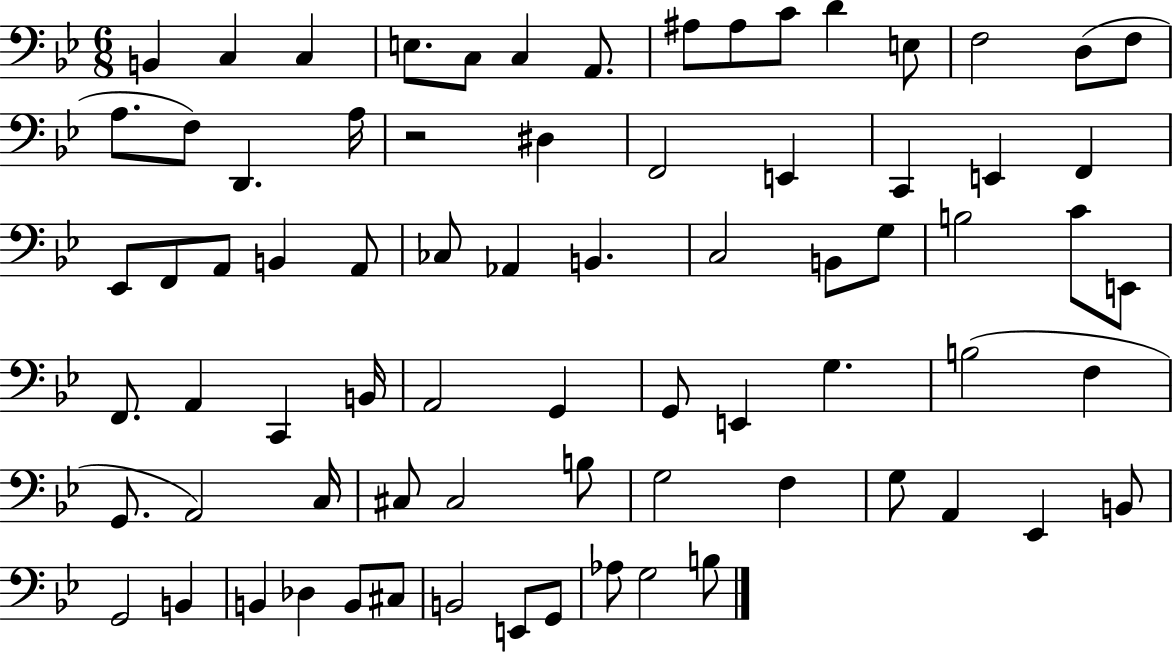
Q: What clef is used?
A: bass